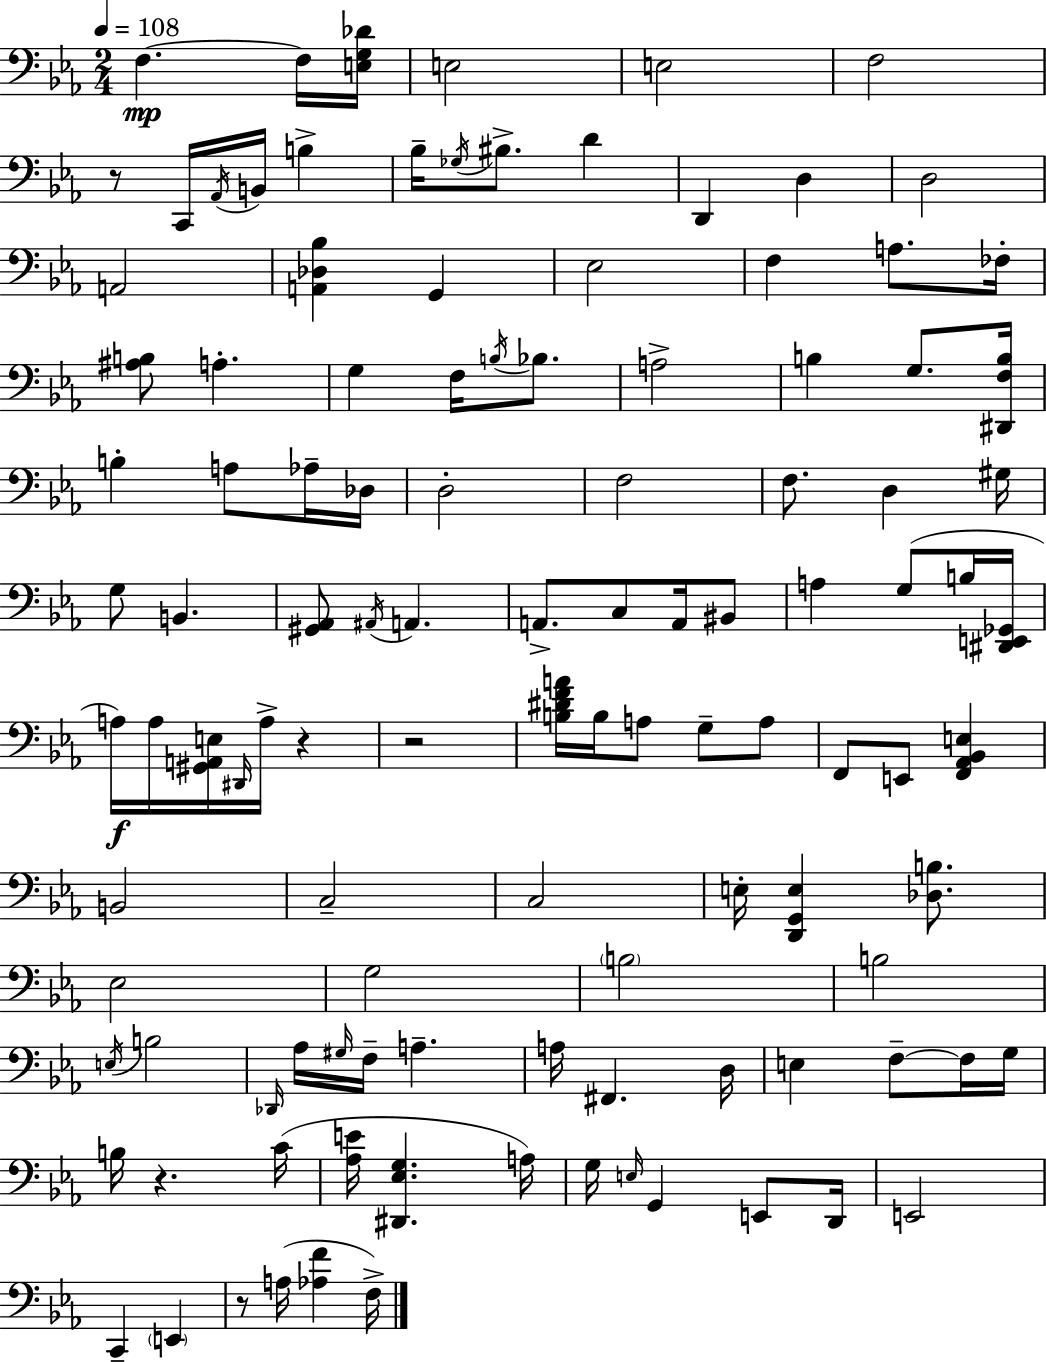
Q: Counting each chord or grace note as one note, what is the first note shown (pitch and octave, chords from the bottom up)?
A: F3